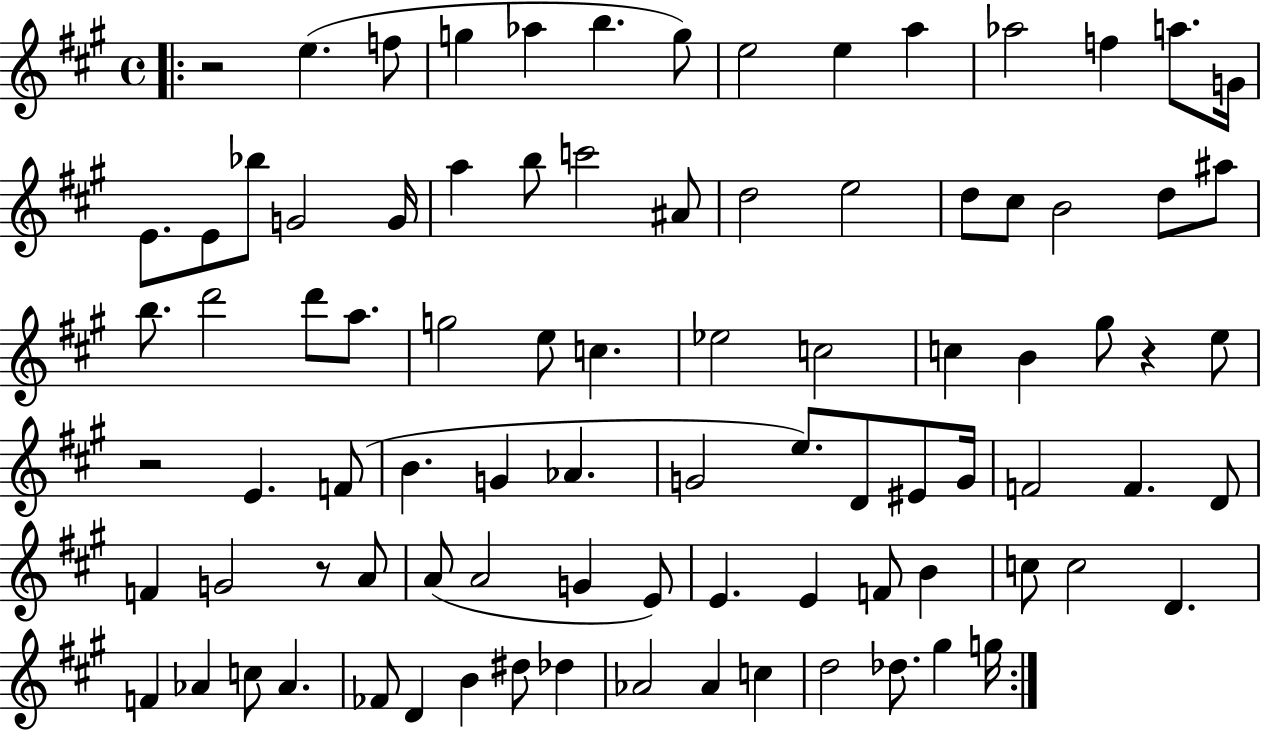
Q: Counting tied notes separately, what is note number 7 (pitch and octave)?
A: E5